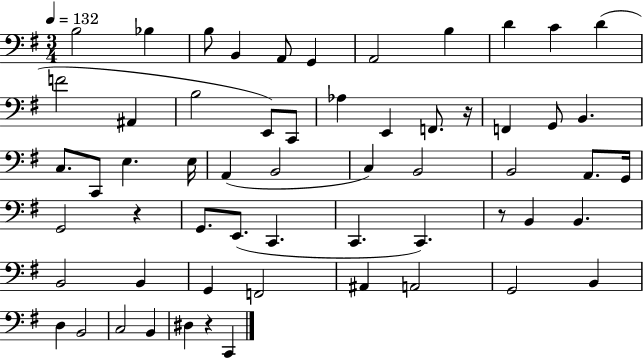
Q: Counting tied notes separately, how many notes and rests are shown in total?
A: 59